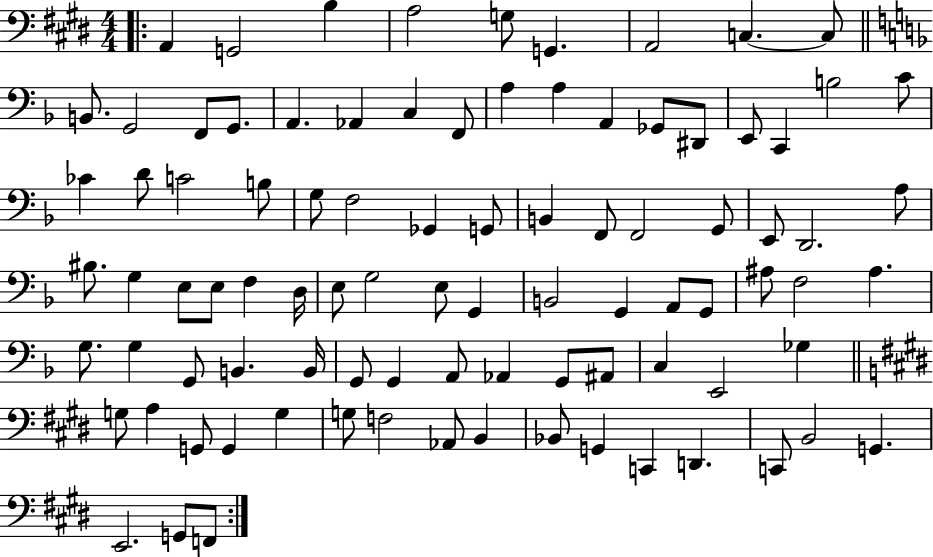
A2/q G2/h B3/q A3/h G3/e G2/q. A2/h C3/q. C3/e B2/e. G2/h F2/e G2/e. A2/q. Ab2/q C3/q F2/e A3/q A3/q A2/q Gb2/e D#2/e E2/e C2/q B3/h C4/e Cb4/q D4/e C4/h B3/e G3/e F3/h Gb2/q G2/e B2/q F2/e F2/h G2/e E2/e D2/h. A3/e B#3/e. G3/q E3/e E3/e F3/q D3/s E3/e G3/h E3/e G2/q B2/h G2/q A2/e G2/e A#3/e F3/h A#3/q. G3/e. G3/q G2/e B2/q. B2/s G2/e G2/q A2/e Ab2/q G2/e A#2/e C3/q E2/h Gb3/q G3/e A3/q G2/e G2/q G3/q G3/e F3/h Ab2/e B2/q Bb2/e G2/q C2/q D2/q. C2/e B2/h G2/q. E2/h. G2/e F2/e